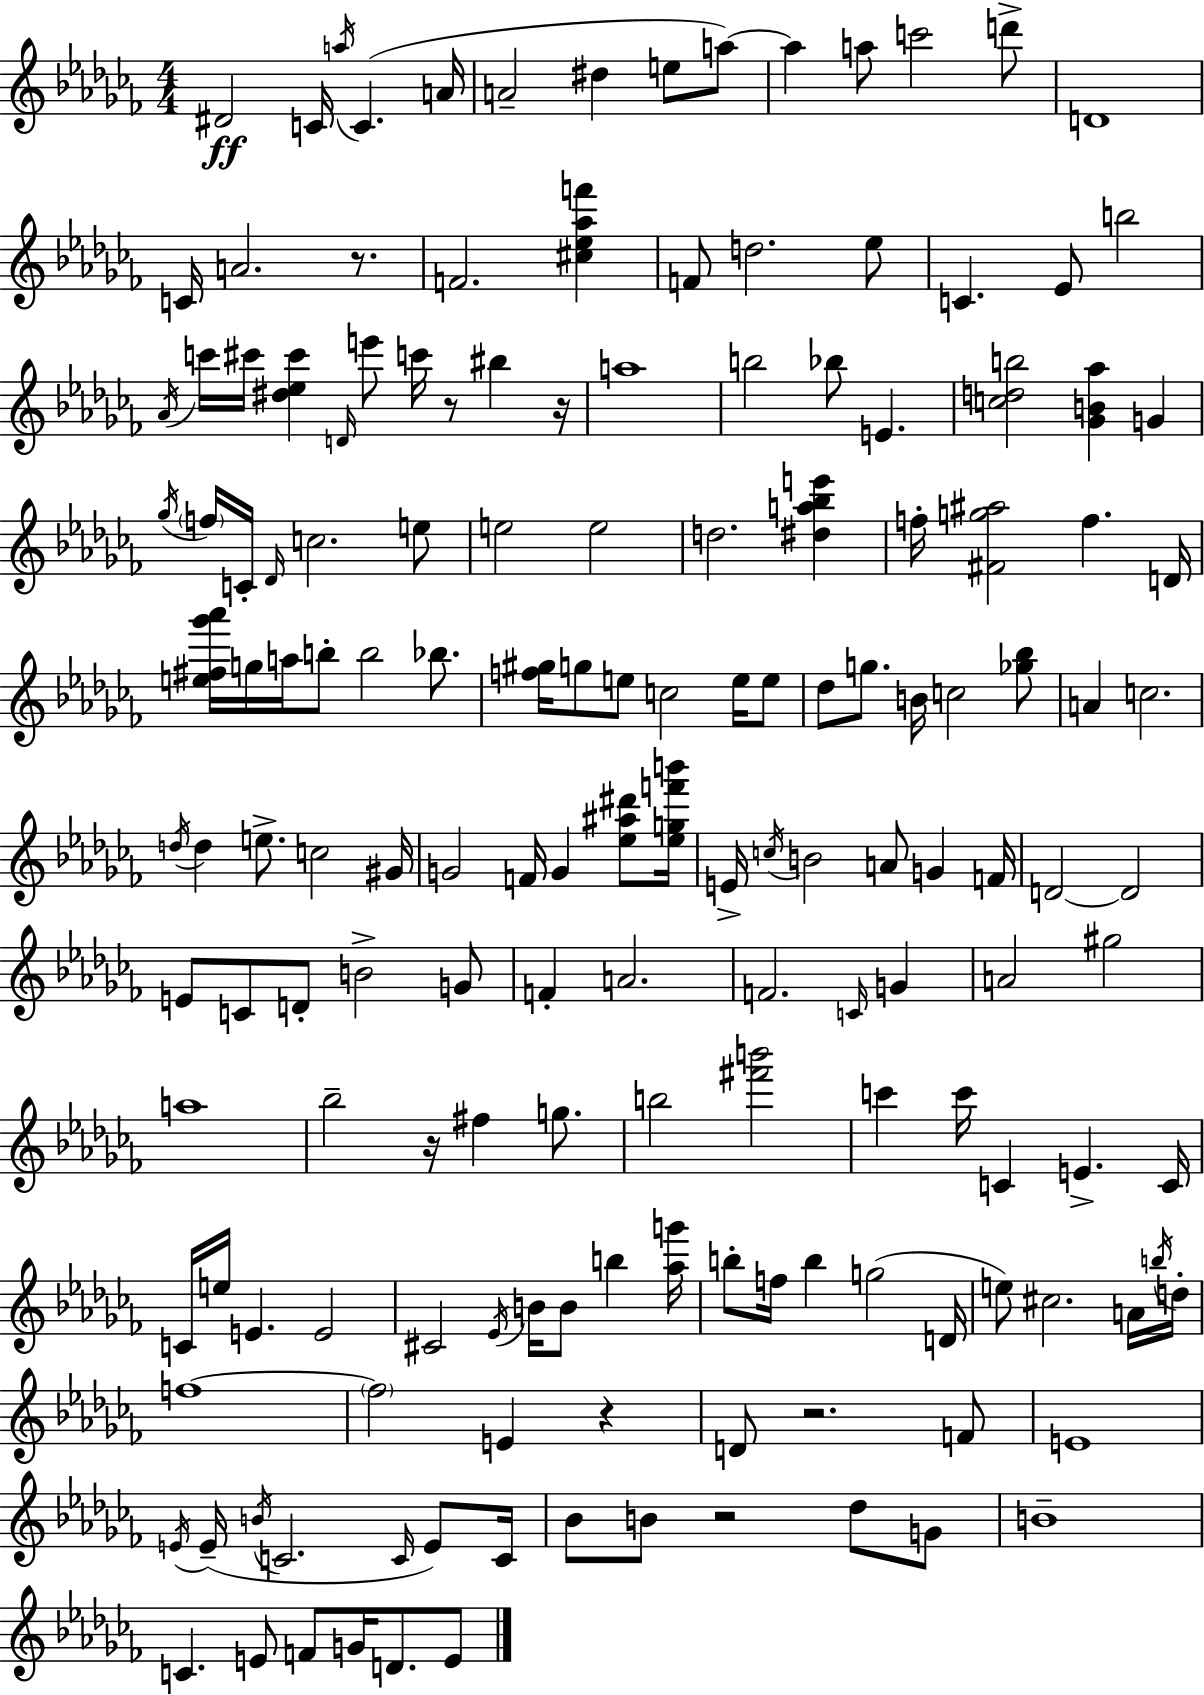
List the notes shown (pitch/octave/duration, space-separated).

D#4/h C4/s {A5/s} C4/q. A4/s A4/h D#5/q E5/e A5/e A5/q A5/e C6/h D6/e D4/w C4/s A4/h. R/e. F4/h. [C#5,Eb5,Ab5,F6]/q F4/e D5/h. Eb5/e C4/q. Eb4/e B5/h {Ab4/s} C6/s C#6/s [D#5,Eb5,C#6]/q {D4/s} E6/e C6/s R/e B#5/q R/s A5/w B5/h Bb5/e E4/q. [C5,D5,B5]/h [Gb4,B4,Ab5]/q G4/q {Gb5/s} F5/s C4/s {Db4/s} C5/h. E5/e E5/h E5/h D5/h. [D#5,A5,Bb5,E6]/q F5/s [F#4,G5,A#5]/h F5/q. D4/s [E5,F#5,Gb6,Ab6]/s G5/s A5/s B5/e B5/h Bb5/e. [F5,G#5]/s G5/e E5/e C5/h E5/s E5/e Db5/e G5/e. B4/s C5/h [Gb5,Bb5]/e A4/q C5/h. {D5/s} D5/q E5/e. C5/h G#4/s G4/h F4/s G4/q [Eb5,A#5,D#6]/e [Eb5,G5,F6,B6]/s E4/s {C5/s} B4/h A4/e G4/q F4/s D4/h D4/h E4/e C4/e D4/e B4/h G4/e F4/q A4/h. F4/h. {C4/s} G4/q A4/h G#5/h A5/w Bb5/h R/s F#5/q G5/e. B5/h [F#6,B6]/h C6/q C6/s C4/q E4/q. C4/s C4/s E5/s E4/q. E4/h C#4/h {Eb4/s} B4/s B4/e B5/q [Ab5,G6]/s B5/e F5/s B5/q G5/h D4/s E5/e C#5/h. A4/s {B5/s} D5/s F5/w F5/h E4/q R/q D4/e R/h. F4/e E4/w {E4/s} E4/s {B4/s} C4/h. {C4/s} E4/e C4/s Bb4/e B4/e R/h Db5/e G4/e B4/w C4/q. E4/e F4/e G4/s D4/e. E4/e